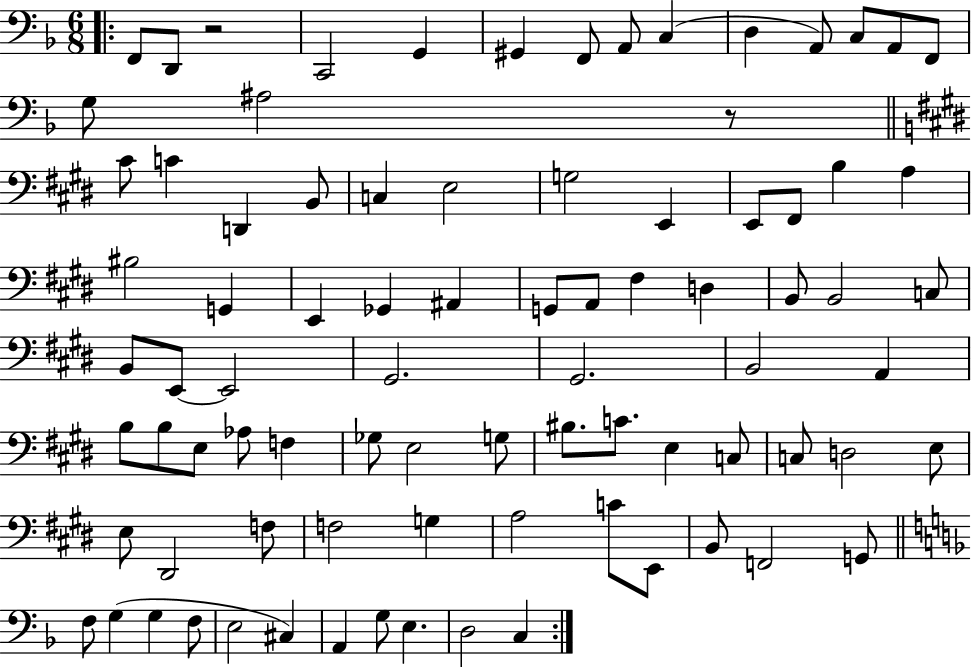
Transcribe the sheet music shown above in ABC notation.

X:1
T:
M:6/8
L:1/8
K:F clef=bass
|: F,, D,, z4 | C,,4 G,,2 | ^G,,2 F,, A,, (C,2 | D,2 A,,) C, A,, F,, |
G, ^A,4 z ||
K:E clef=bass
C =C2 =D,,2 B,, | =C,2 E,4 | =G,4 E,,2 | E,, F,, B,2 A,2 |
^B,4 =G,,2 | E,,2 _G,,2 ^A,,2 | =G,, A,, F,2 =D,2 | B,, B,,4 =C, |
B,, E,,- E,,4 | G,,6 | G,,6 | B,,4 A,,2 |
B, B, E, _A, =F,2 | _G, E,4 =G, | ^B,3/2 =C3/2 E,2 =C, | =C, =D,4 E, |
E, D,,4 =F, | =F,4 =G,2 | A,4 =C E,, | B,, =F,,4 =G,, ||
K:F clef=bass
F, (G,2 G,2 F, | E,4 ^C,2) | A,,2 G, E,3 | D,4 C,2 :|